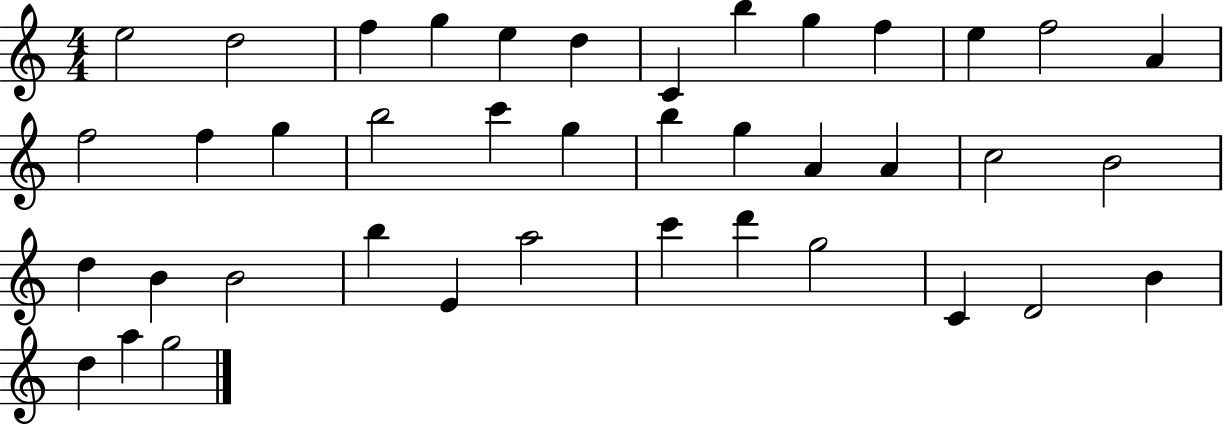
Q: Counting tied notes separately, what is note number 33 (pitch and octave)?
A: D6